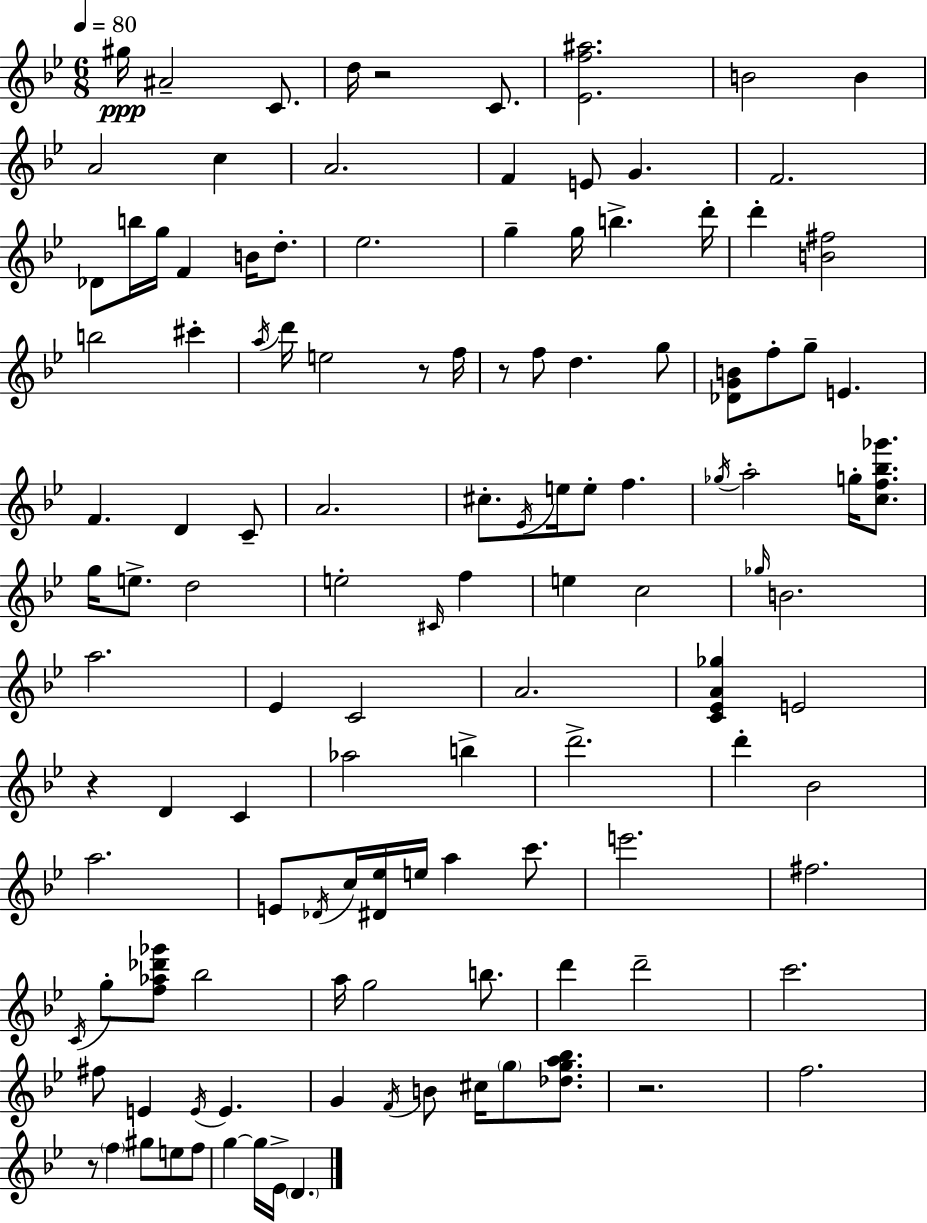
G#5/s A#4/h C4/e. D5/s R/h C4/e. [Eb4,F5,A#5]/h. B4/h B4/q A4/h C5/q A4/h. F4/q E4/e G4/q. F4/h. Db4/e B5/s G5/s F4/q B4/s D5/e. Eb5/h. G5/q G5/s B5/q. D6/s D6/q [B4,F#5]/h B5/h C#6/q {A5/s} D6/s E5/h R/e F5/s R/e F5/e D5/q. G5/e [Db4,G4,B4]/e F5/e G5/e E4/q. F4/q. D4/q C4/e A4/h. C#5/e. {Eb4/s} E5/s E5/e F5/q. {Gb5/s} A5/h G5/s [C5,F5,Bb5,Gb6]/e. G5/s E5/e. D5/h E5/h {C#4/s} F5/q E5/q C5/h {Gb5/s} B4/h. A5/h. Eb4/q C4/h A4/h. [C4,Eb4,A4,Gb5]/q E4/h R/q D4/q C4/q Ab5/h B5/q D6/h. D6/q Bb4/h A5/h. E4/e {Db4/s} C5/s [D#4,Eb5]/s E5/s A5/q C6/e. E6/h. F#5/h. {C4/s} G5/e [F5,Ab5,Db6,Gb6]/e Bb5/h A5/s G5/h B5/e. D6/q D6/h C6/h. F#5/e E4/q {E4/s} E4/q. G4/q {F4/s} B4/e C#5/s G5/e [Db5,G5,A5,Bb5]/e. R/h. F5/h. R/e F5/q G#5/e E5/e F5/e G5/q G5/s Eb4/s D4/q.